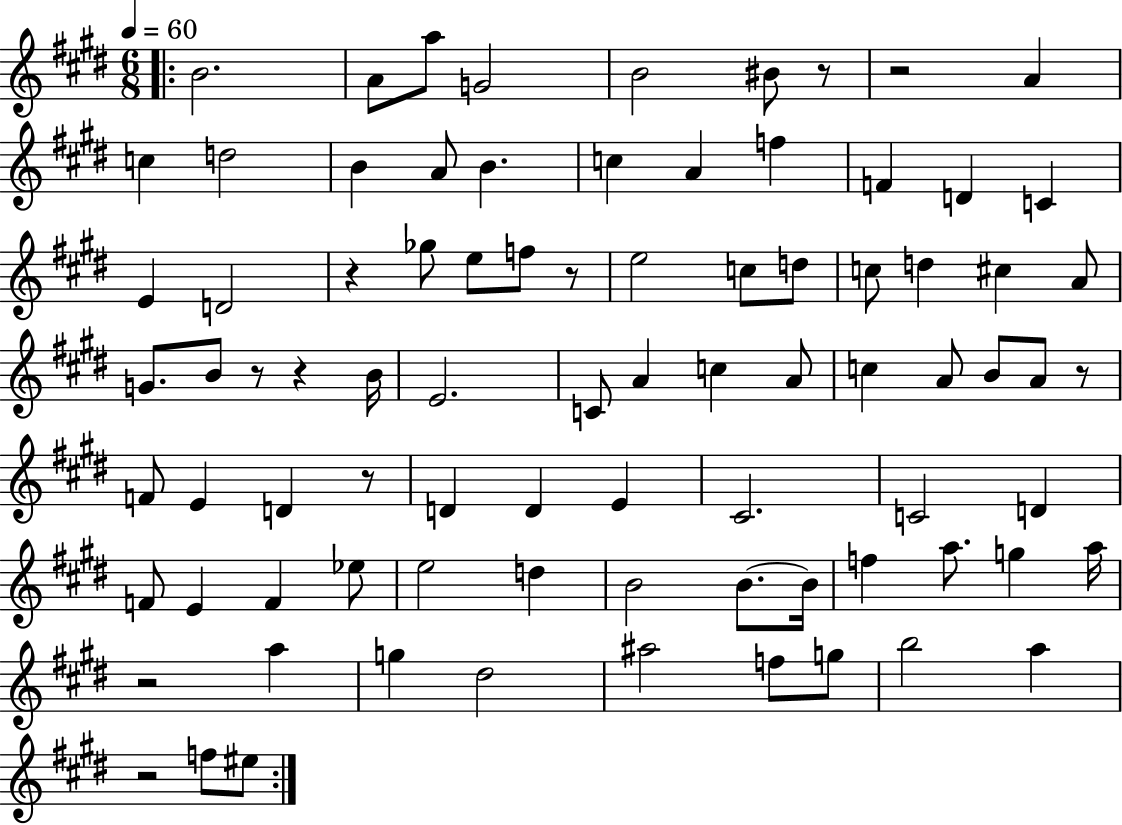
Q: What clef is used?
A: treble